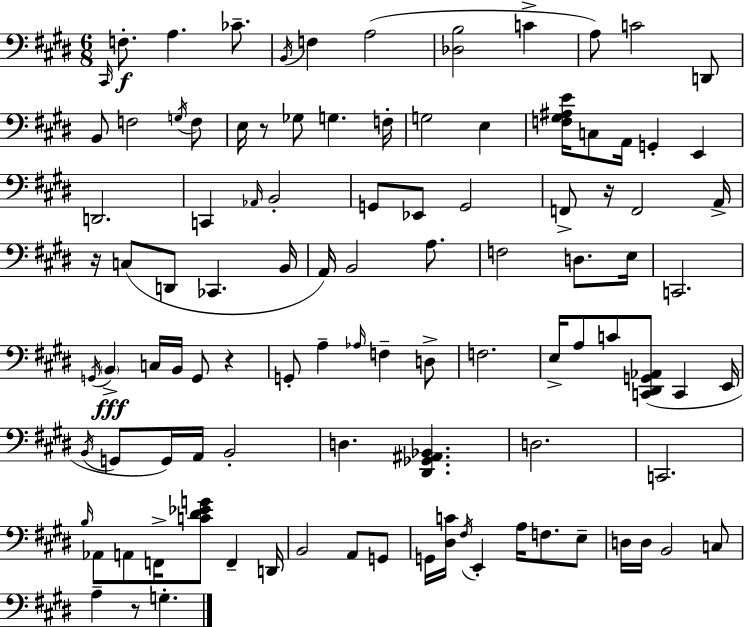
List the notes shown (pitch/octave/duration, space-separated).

{C#2/s} F3/e. A3/q. Cb4/e. {B2/s} F3/q A3/h [Db3,B3]/h C4/q A3/e C4/h D2/e B2/e F3/h {G3/s} F3/e E3/s R/e Gb3/e G3/q. F3/s G3/h E3/q [F3,G#3,A#3,E4]/s C3/e A2/s G2/q E2/q D2/h. C2/q {Ab2/s} B2/h G2/e Eb2/e G2/h F2/e R/s F2/h A2/s R/s C3/e D2/e Cb2/q. B2/s A2/s B2/h A3/e. F3/h D3/e. E3/s C2/h. {G2/s} B2/q C3/s B2/s G2/e R/q G2/e A3/q {Ab3/s} F3/q D3/e F3/h. E3/s A3/e C4/e [C2,D#2,G2,Ab2]/e C2/q E2/s {B2/s} G2/e G2/s A2/s B2/h D3/q. [D#2,Gb2,A#2,Bb2]/q. D3/h. C2/h. {B3/s} Ab2/e A2/e F2/s [C4,D#4,Eb4,G4]/e F2/q D2/s B2/h A2/e G2/e G2/s [D#3,C4]/s {F#3/s} E2/q A3/s F3/e. E3/e D3/s D3/s B2/h C3/e A3/q R/e G3/q.